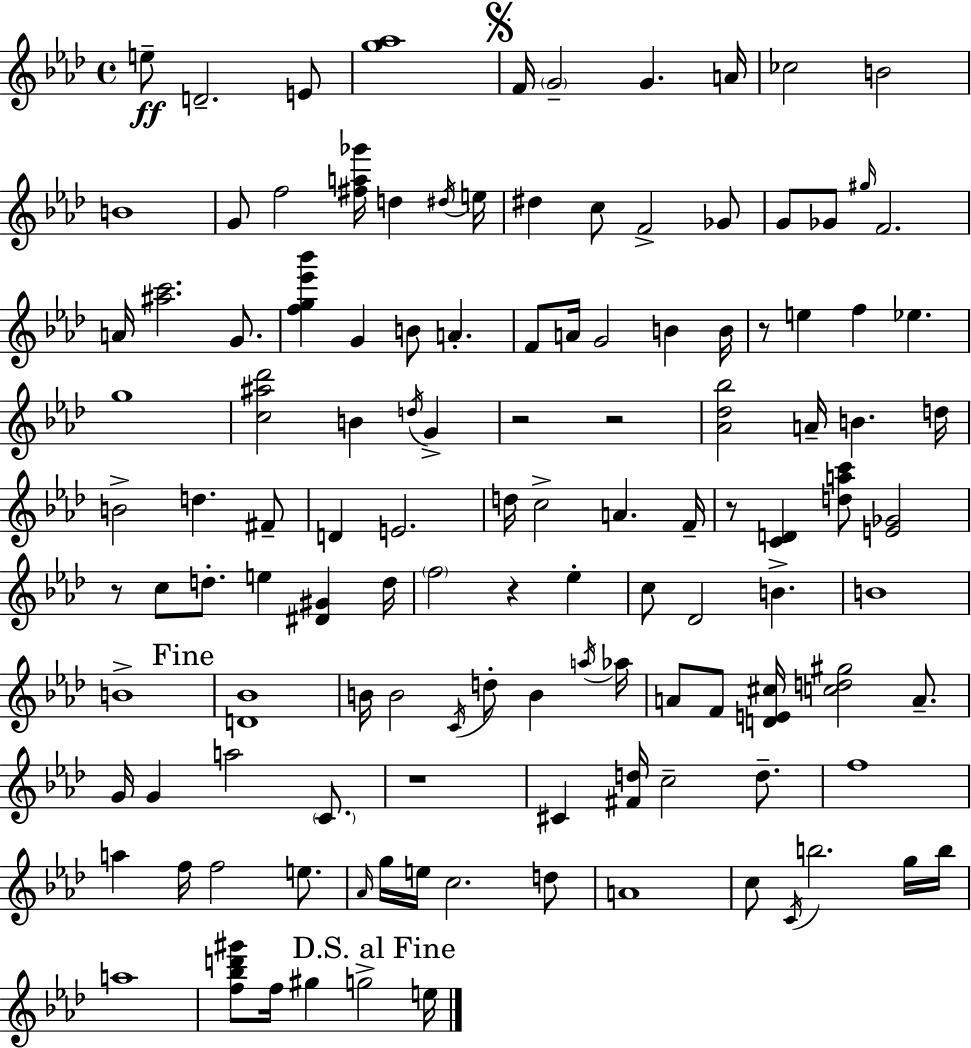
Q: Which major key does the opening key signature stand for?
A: Ab major